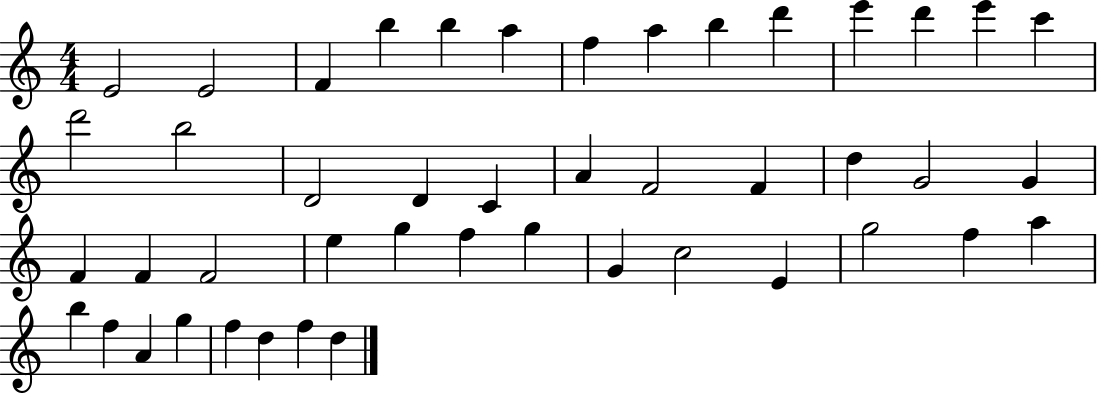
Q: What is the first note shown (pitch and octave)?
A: E4